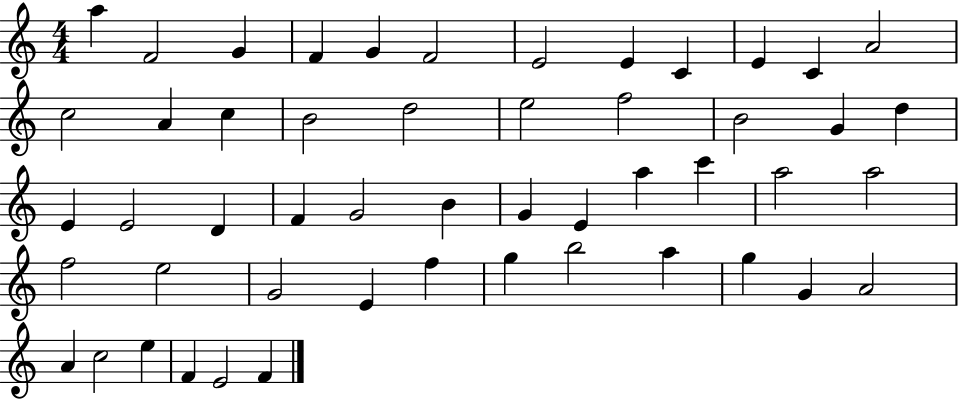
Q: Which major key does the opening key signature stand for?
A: C major